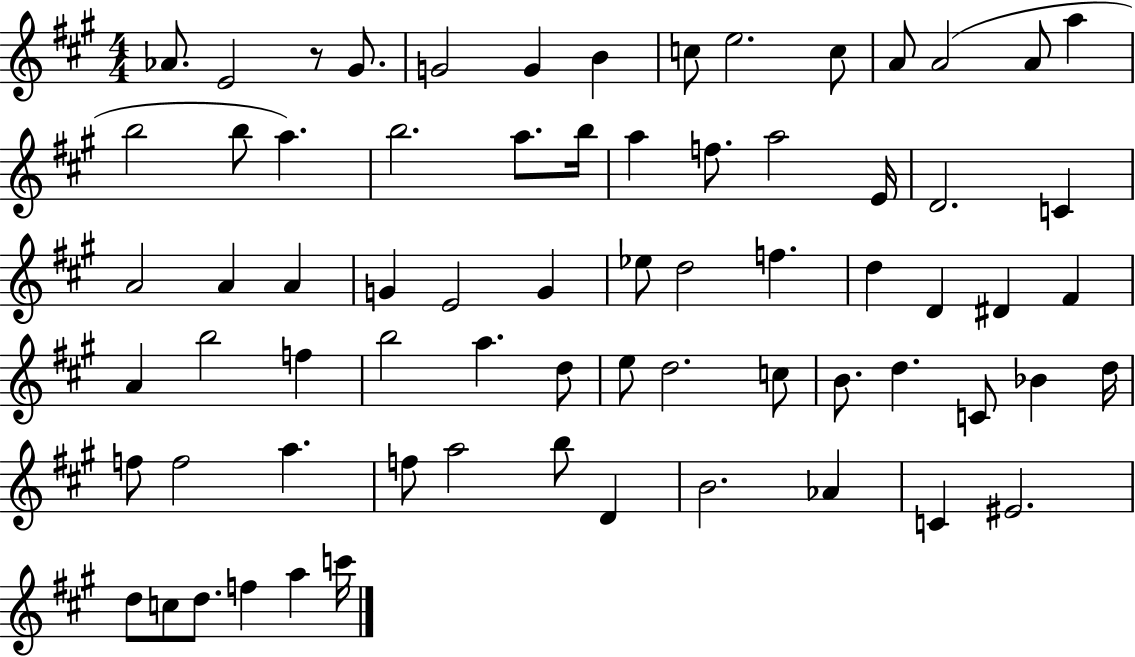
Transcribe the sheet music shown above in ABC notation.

X:1
T:
M:4/4
L:1/8
K:A
_A3/2 E4 z G3/2 | =G4 =G2 B2 | =c e6 =c | A (A4 A a2 |
b4 b a3) | b6 a3/2 b/2 | a2 =f3/2 a4 E/2 | D6 =C2 |
A4 A2 A2 | =G2 E4 =G2 | _e d4 =f3 | d2 D2 ^D2 F2 |
A2 b4 =f2 | b4 a3 d | e d6 =c | B3/2 d3 =C _B2 d/2 |
=f =f4 a3 | =f a4 b D2 | B6 _A2 | =C2 ^E6 |
d =c d3/2 =f2 a2 =c'/2 |]